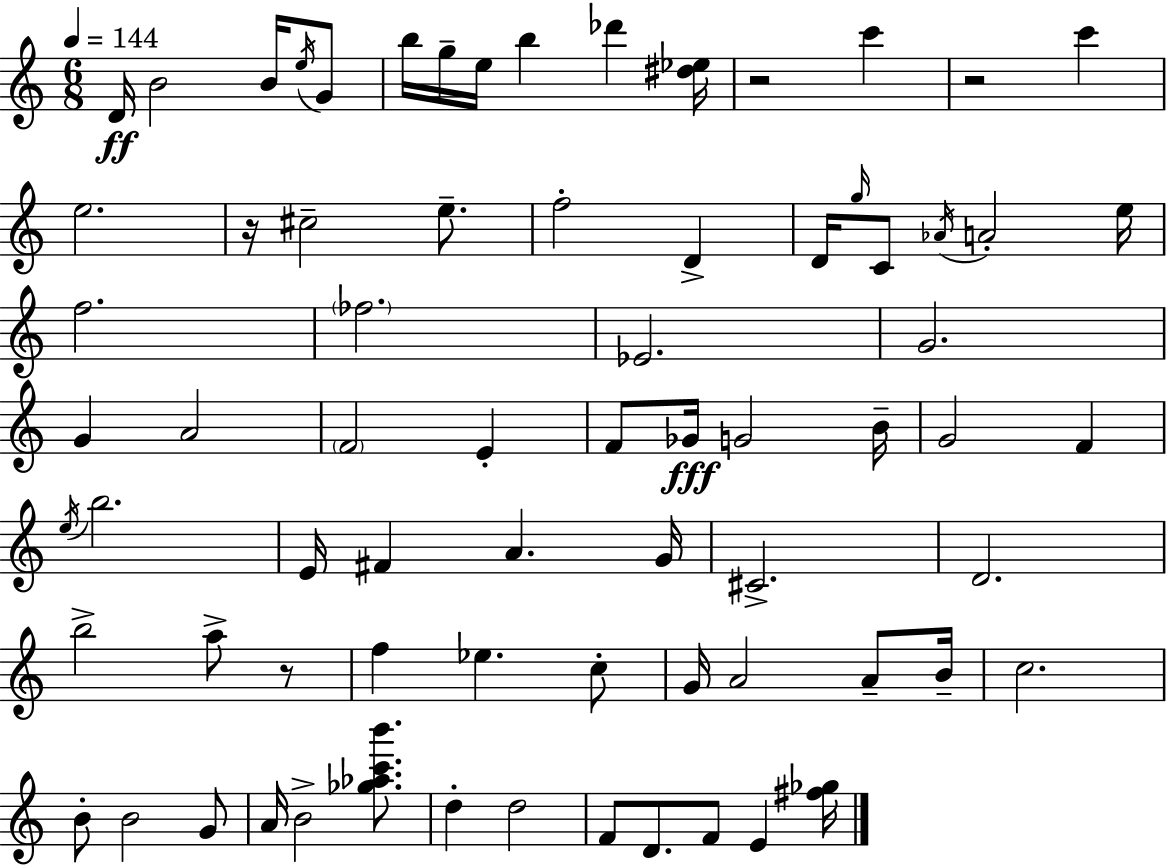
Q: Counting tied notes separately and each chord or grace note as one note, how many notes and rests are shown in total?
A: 73